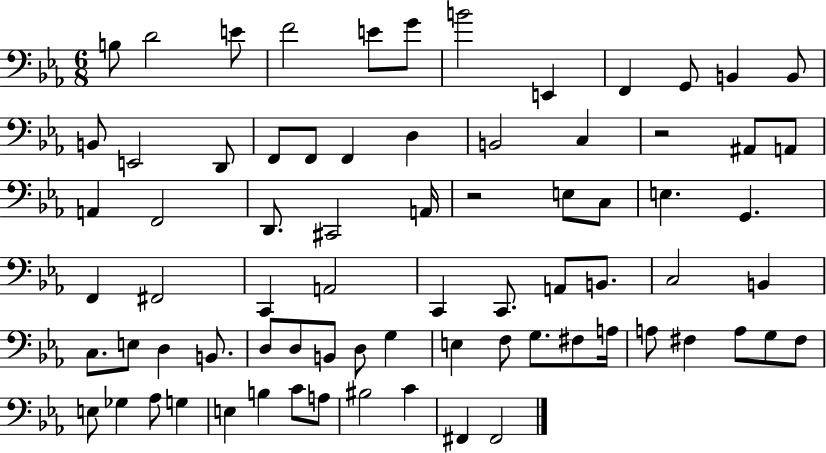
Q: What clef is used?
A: bass